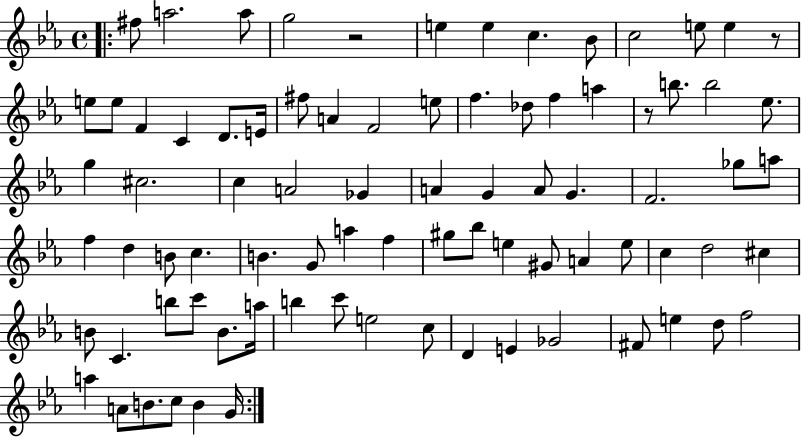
{
  \clef treble
  \time 4/4
  \defaultTimeSignature
  \key ees \major
  \repeat volta 2 { \bar ".|:" fis''8 a''2. a''8 | g''2 r2 | e''4 e''4 c''4. bes'8 | c''2 e''8 e''4 r8 | \break e''8 e''8 f'4 c'4 d'8. e'16 | fis''8 a'4 f'2 e''8 | f''4. des''8 f''4 a''4 | r8 b''8. b''2 ees''8. | \break g''4 cis''2. | c''4 a'2 ges'4 | a'4 g'4 a'8 g'4. | f'2. ges''8 a''8 | \break f''4 d''4 b'8 c''4. | b'4. g'8 a''4 f''4 | gis''8 bes''8 e''4 gis'8 a'4 e''8 | c''4 d''2 cis''4 | \break b'8 c'4. b''8 c'''8 b'8. a''16 | b''4 c'''8 e''2 c''8 | d'4 e'4 ges'2 | fis'8 e''4 d''8 f''2 | \break a''4 a'8 b'8. c''8 b'4 g'16 | }
}